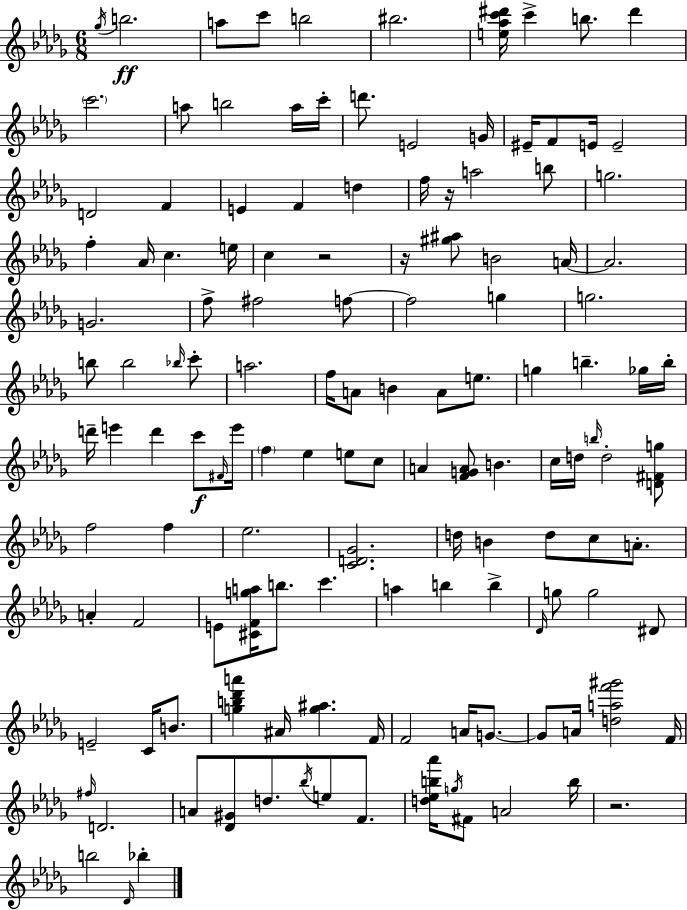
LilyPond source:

{
  \clef treble
  \numericTimeSignature
  \time 6/8
  \key bes \minor
  \acciaccatura { ges''16 }\ff b''2. | a''8 c'''8 b''2 | bis''2. | <e'' aes'' c''' dis'''>16 c'''4-> b''8. dis'''4 | \break \parenthesize c'''2. | a''8 b''2 a''16 c'''16-. | d'''8. e'2 g'16 | eis'16-- f'8 e'16 e'2-- | \break d'2 f'4 | e'4 f'4 d''4 | f''16 r16 a''2 b''8 | g''2. | \break f''4-. aes'16 c''4. e''16 | c''4 r2 | r16 <gis'' ais''>8 b'2 a'16~ | a'2. | \break g'2. | f''8-> fis''2 f''8~ | f''2 g''4 | g''2. | \break b''8 b''2 \grace { bes''16 } c'''8-. | a''2. | f''16 a'8 b'4 a'8 e''8. | g''4 b''4.-- ges''16 b''16-. | \break d'''16-- e'''4 d'''4 c'''8\f \grace { fis'16 } e'''16 | \parenthesize f''4 ees''4 e''8 c''8 | a'4 <f' g' a'>8 b'4. | c''16 d''16 \grace { b''16 } d''2-. <d' fis' g''>8 | \break f''2 f''4 | ees''2. | <c' d' ges'>2. | d''16 b'4 d''8 c''8 a'8.-. | \break a'4-. f'2 | e'8 <cis' f' g'' a''>16 b''8. c'''4. | a''4 b''4 b''4-> | \grace { des'16 } g''8 g''2 dis'8 | \break e'2-- c'16 b'8. | <g'' b'' des''' a'''>4 ais'16 <g'' ais''>4. f'16 | f'2 a'16 g'8.~ | g'8 a'16 <d'' a'' f''' gis'''>2 f'16 | \break \grace { fis''16 } d'2. | a'8 <des' gis'>8 d''8. \acciaccatura { bes''16 } e''8 f'8. | <d'' ees'' b'' aes'''>16 \acciaccatura { g''16 } fis'8 a'2 b''16 | r2. | \break b''2 \grace { des'16 } bes''4-. | \bar "|."
}